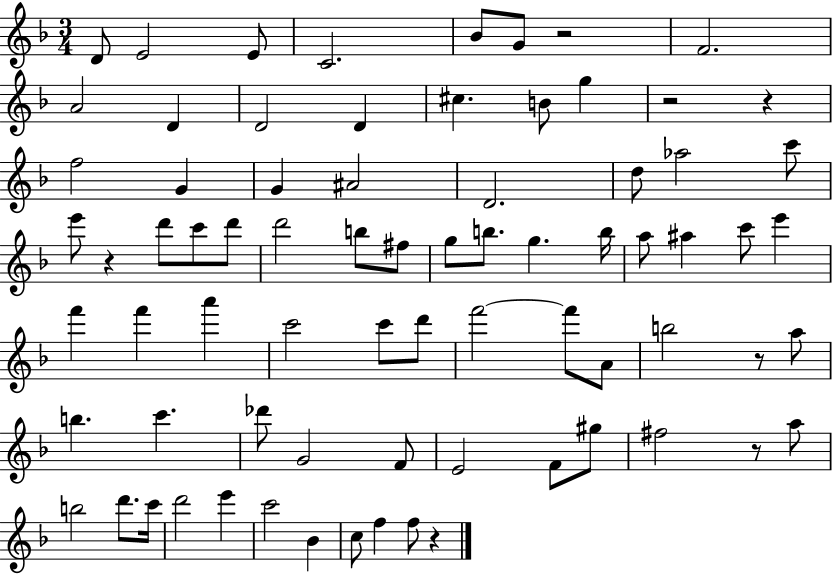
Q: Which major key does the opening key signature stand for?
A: F major